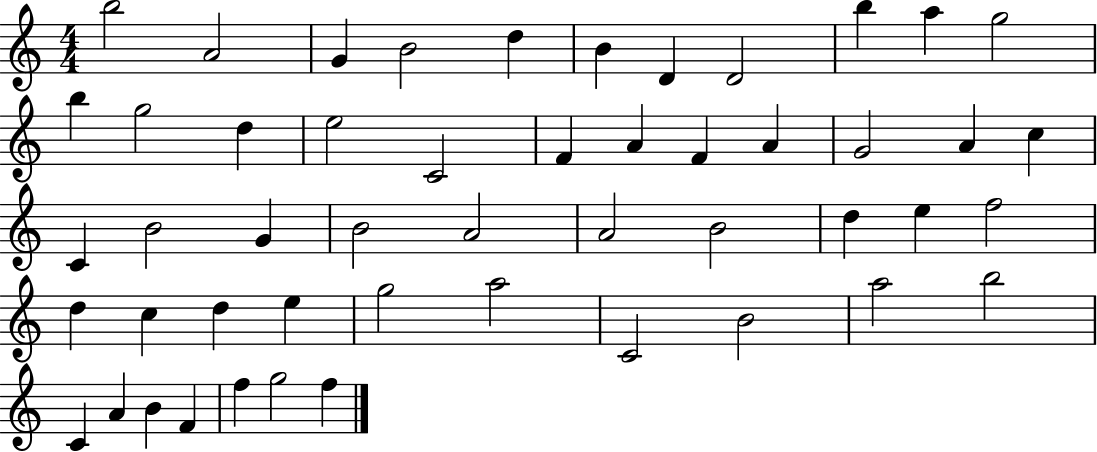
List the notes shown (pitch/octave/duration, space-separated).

B5/h A4/h G4/q B4/h D5/q B4/q D4/q D4/h B5/q A5/q G5/h B5/q G5/h D5/q E5/h C4/h F4/q A4/q F4/q A4/q G4/h A4/q C5/q C4/q B4/h G4/q B4/h A4/h A4/h B4/h D5/q E5/q F5/h D5/q C5/q D5/q E5/q G5/h A5/h C4/h B4/h A5/h B5/h C4/q A4/q B4/q F4/q F5/q G5/h F5/q